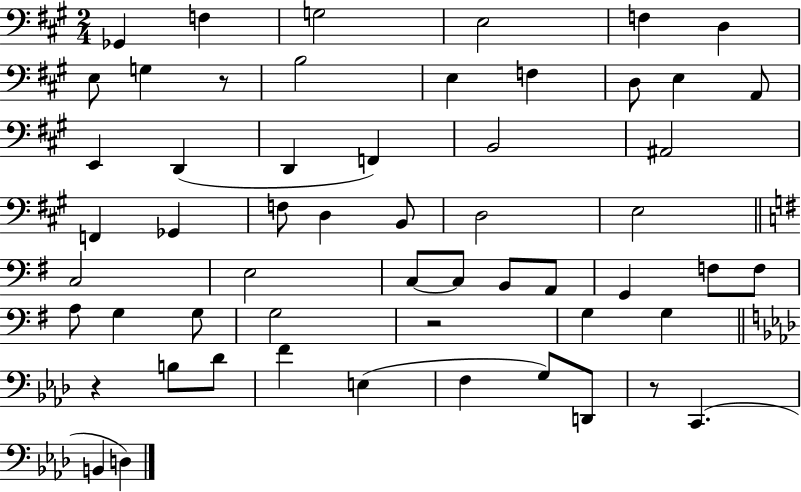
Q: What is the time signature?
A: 2/4